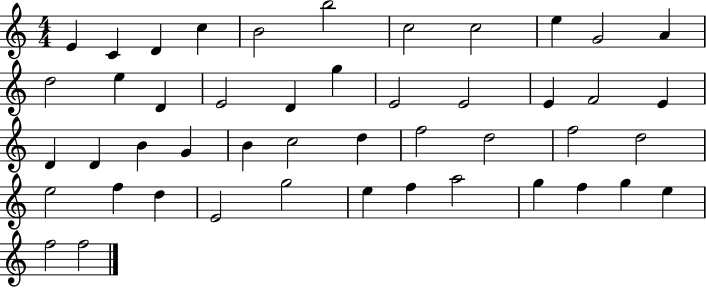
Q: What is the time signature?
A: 4/4